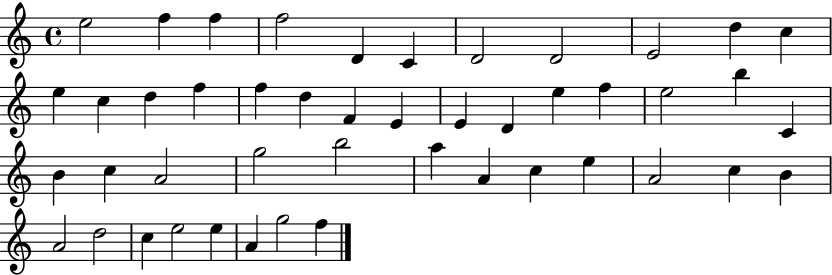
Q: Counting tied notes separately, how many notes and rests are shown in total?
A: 46